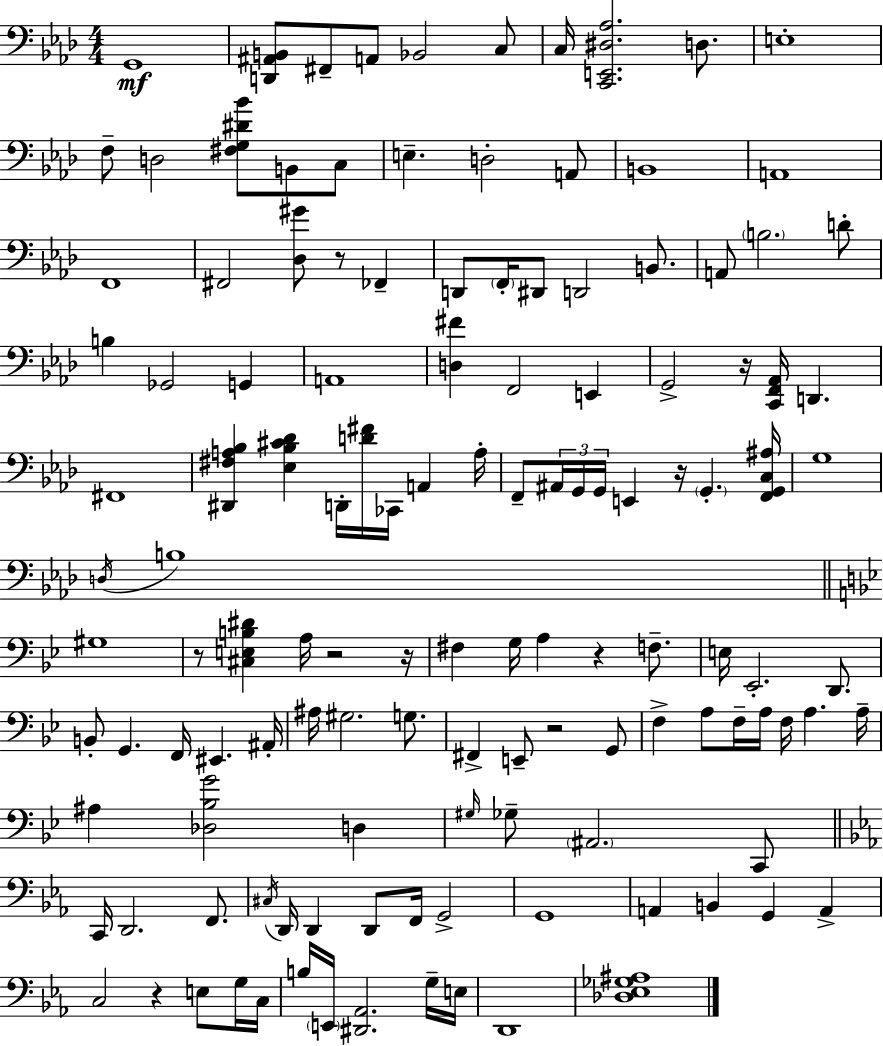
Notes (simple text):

G2/w [D2,A#2,B2]/e F#2/e A2/e Bb2/h C3/e C3/s [C2,E2,D#3,Ab3]/h. D3/e. E3/w F3/e D3/h [F#3,G3,D#4,Bb4]/e B2/e C3/e E3/q. D3/h A2/e B2/w A2/w F2/w F#2/h [Db3,G#4]/e R/e Fb2/q D2/e F2/s D#2/e D2/h B2/e. A2/e B3/h. D4/e B3/q Gb2/h G2/q A2/w [D3,F#4]/q F2/h E2/q G2/h R/s [C2,F2,Ab2]/s D2/q. F#2/w [D#2,F#3,A3,Bb3]/q [Eb3,Bb3,C#4,Db4]/q D2/s [D4,F#4]/s Cb2/s A2/q A3/s F2/e 3(A#2/s G2/s G2/s) E2/q R/s G2/q. [F2,G2,C3,A#3]/s G3/w {D3/s} B3/w G#3/w R/e [C#3,E3,B3,D#4]/q A3/s R/h R/s F#3/q G3/s A3/q R/q F3/e. E3/s Eb2/h. D2/e. B2/e G2/q. F2/s E#2/q. A#2/s A#3/s G#3/h. G3/e. F#2/q E2/e R/h G2/e F3/q A3/e F3/s A3/s F3/s A3/q. A3/s A#3/q [Db3,Bb3,G4]/h D3/q {G#3/s} Gb3/e A#2/h. C2/e C2/s D2/h. F2/e. {C#3/s} D2/s D2/q D2/e F2/s G2/h G2/w A2/q B2/q G2/q A2/q C3/h R/q E3/e G3/s C3/s B3/s E2/s [D#2,Ab2]/h. G3/s E3/s D2/w [Db3,Eb3,Gb3,A#3]/w